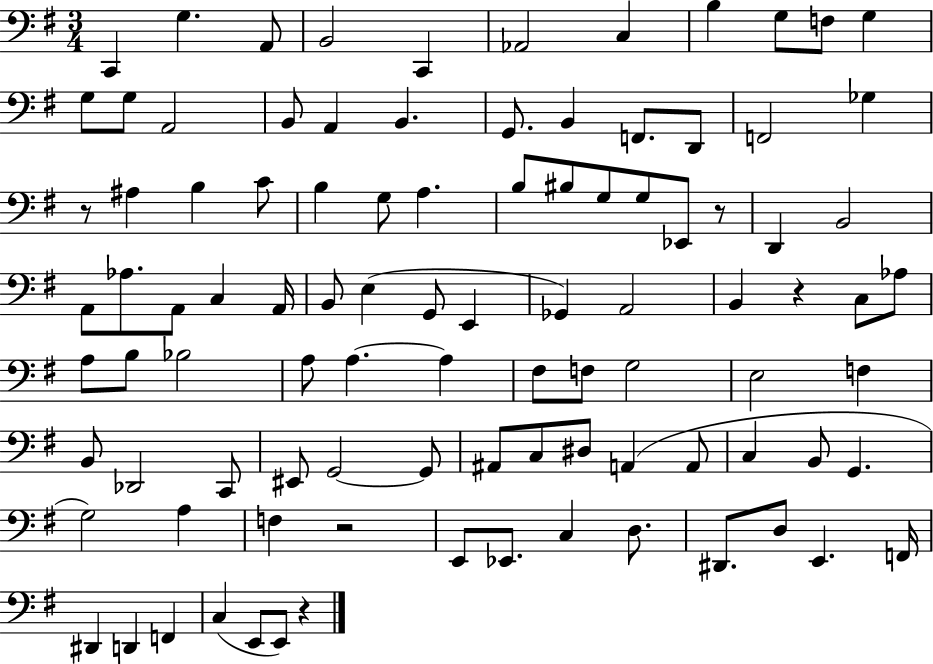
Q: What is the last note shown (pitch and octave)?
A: E2